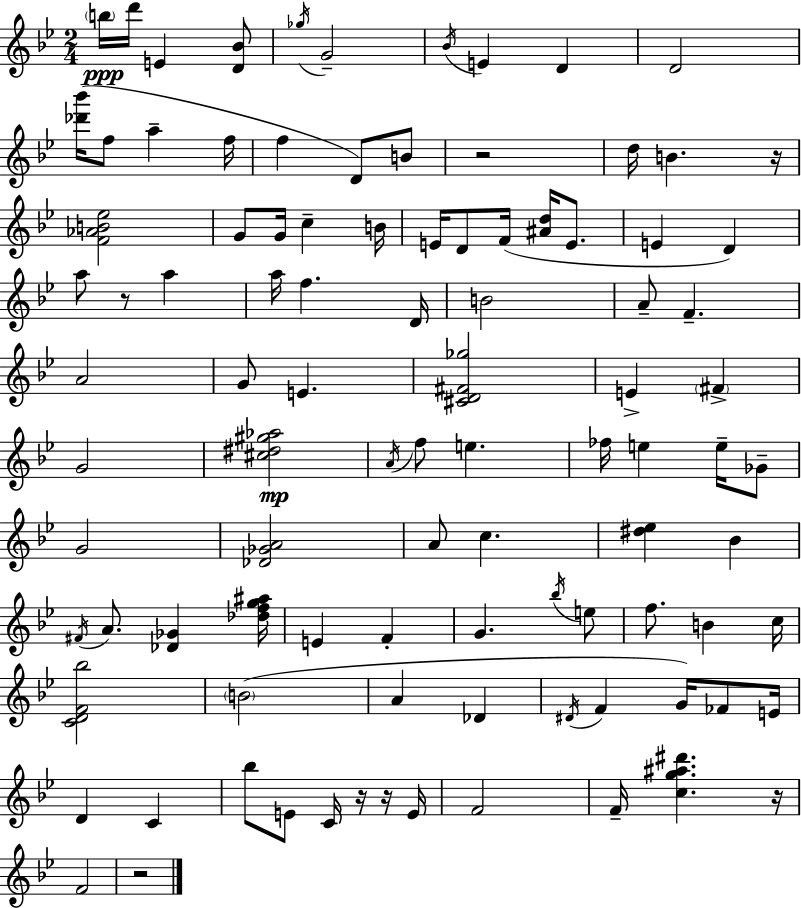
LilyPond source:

{
  \clef treble
  \numericTimeSignature
  \time 2/4
  \key g \minor
  \parenthesize b''16\ppp d'''16 e'4 <d' bes'>8 | \acciaccatura { ges''16 } g'2-- | \acciaccatura { bes'16 } e'4 d'4 | d'2 | \break <des''' bes'''>16( f''8 a''4-- f''16 | f''4 d'8) b'8 | r2 | d''16 b'4. r16 | \break <f' aes' b' ees''>2 | g'8 g'16 c''4-- b'16 | e'16 d'8 f'16( <ais' d''>16 e'8. | e'4 d'4) | \break a''8 r8 a''4 | a''16 f''4. d'16 | b'2 | a'8-- f'4.-- | \break a'2 | g'8 e'4. | <cis' d' fis' ges''>2 | e'4-> \parenthesize fis'4-> | \break g'2 | <cis'' dis'' gis'' aes''>2\mp | \acciaccatura { a'16 } f''8 e''4. | fes''16 e''4 e''16-- ges'8-- | \break g'2 | <des' ges' a'>2 | a'8 c''4. | <dis'' ees''>4 bes'4 | \break \acciaccatura { fis'16 } a'8. <des' ges'>4 <des'' f'' g'' ais''>16 | e'4 f'4-. | g'4. \acciaccatura { bes''16 } e''8 | f''8. b'4 c''16 | \break <c' d' f' bes''>2 | \parenthesize b'2( | a'4 des'4 | \acciaccatura { dis'16 } f'4 g'16) fes'8 e'16 | \break d'4 c'4 | bes''8 e'8 c'16 r16 r16 e'16 | f'2 | f'16-- <c'' g'' ais'' dis'''>4. r16 | \break f'2 | r2 | \bar "|."
}